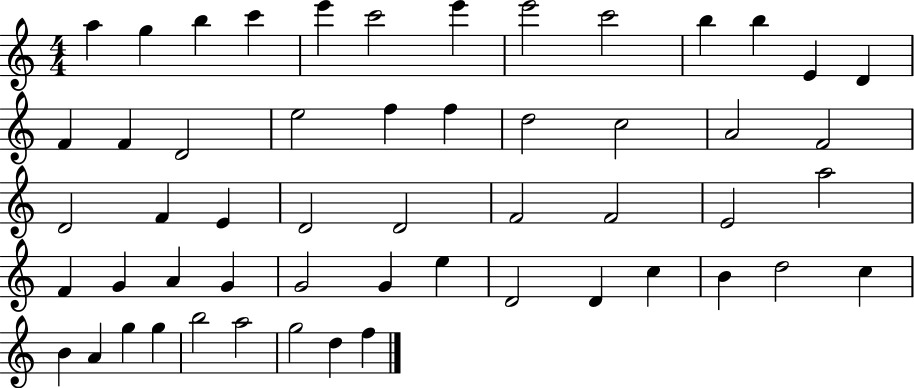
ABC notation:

X:1
T:
M:4/4
L:1/8
K:C
a2 g2 b2 c'2 | e'2 c'4 e'2 | e'4 c'4 | b2 b2 E2 D2 |
F2 F2 D4 | e4 f2 f2 | d4 c4 | A4 F4 |
D4 F2 E2 | D4 D4 | F4 F4 | E4 a4 |
F2 G2 A2 G2 | G4 G2 e2 | D4 D2 c2 | B2 d4 c2 |
B2 A2 g2 g2 | b4 a4 | g4 d2 f2 |]